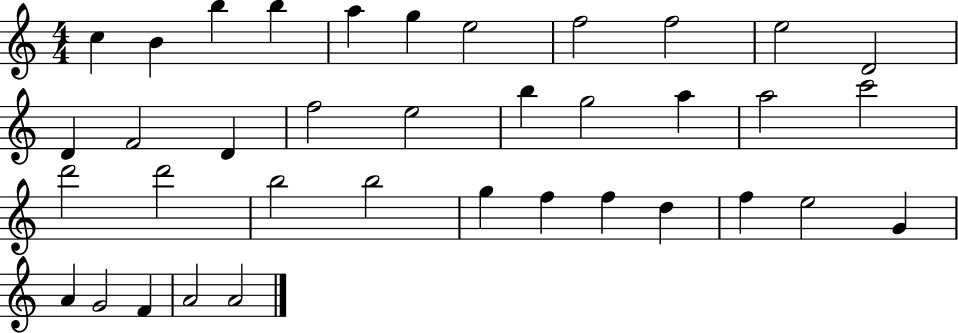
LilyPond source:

{
  \clef treble
  \numericTimeSignature
  \time 4/4
  \key c \major
  c''4 b'4 b''4 b''4 | a''4 g''4 e''2 | f''2 f''2 | e''2 d'2 | \break d'4 f'2 d'4 | f''2 e''2 | b''4 g''2 a''4 | a''2 c'''2 | \break d'''2 d'''2 | b''2 b''2 | g''4 f''4 f''4 d''4 | f''4 e''2 g'4 | \break a'4 g'2 f'4 | a'2 a'2 | \bar "|."
}